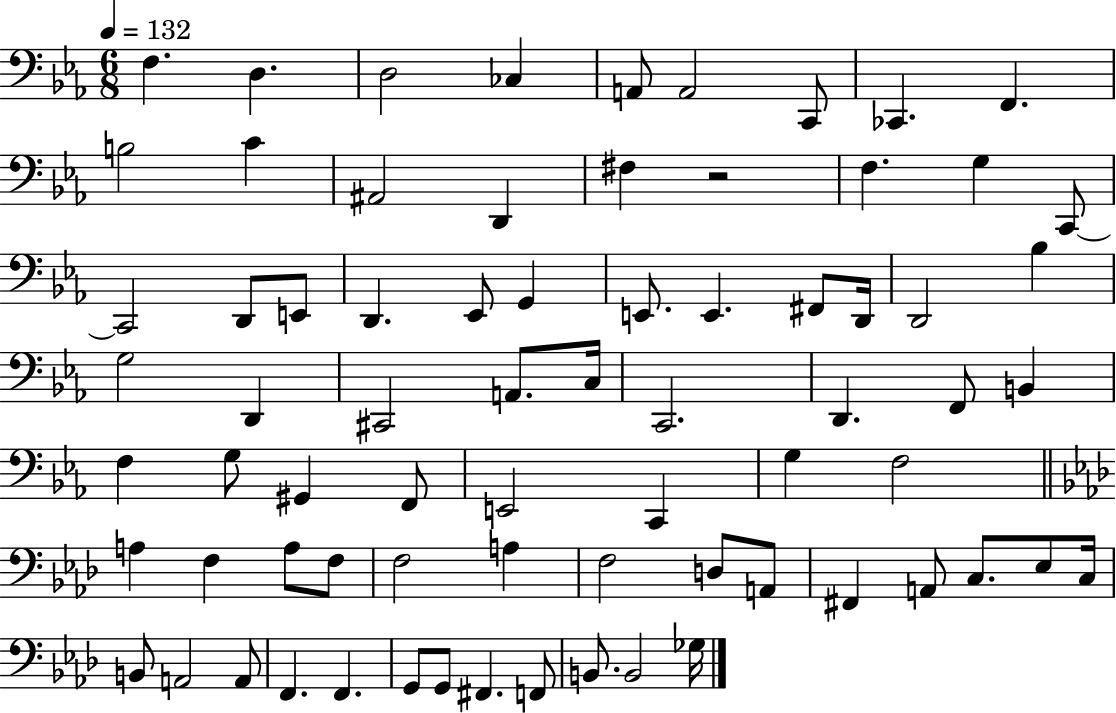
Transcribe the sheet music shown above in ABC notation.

X:1
T:
M:6/8
L:1/8
Q:1/4=132
K:Eb clef=bass
F,3 D,3 | D,4 _C,2 | =A,, =A,,4 C,, | _C,,3 F,,3 |
=B,4 C2 | ^A,,4 D,,2 | ^F,2 z4 | F,3 G,2 C,,- |
C,,4 D,, =E,, | D,,3 E,, G,,2 | =E,,3/2 =E,,3 ^F,, D,,/2 | D,,4 B,2 |
G,4 D,,2 | ^C,,4 =A,,3/2 =C,/2 | C,,6 | D,,3 F,, =B,,2 |
F,2 G, ^G,,2 F,, | =E,,4 C,,2 | G,2 F,4 ||
K:Ab clef=bass
=A,2 F,2 =A, F, | F,4 =A,2 | F,4 =D, =A,, | ^F,,2 =A,, C,3/2 E, C,/2 |
=B,, =A,,4 =A,, | F,,3 F,,3 | G,, G,, ^F,,3 =F,, | =B,,3/2 =B,,4 _G,/2 |]